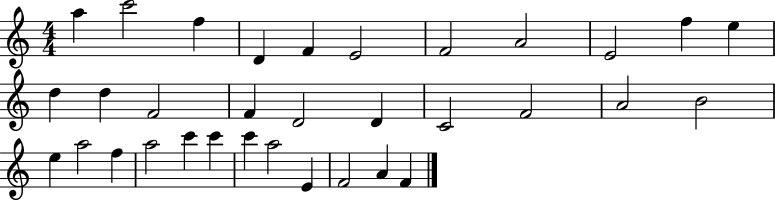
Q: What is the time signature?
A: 4/4